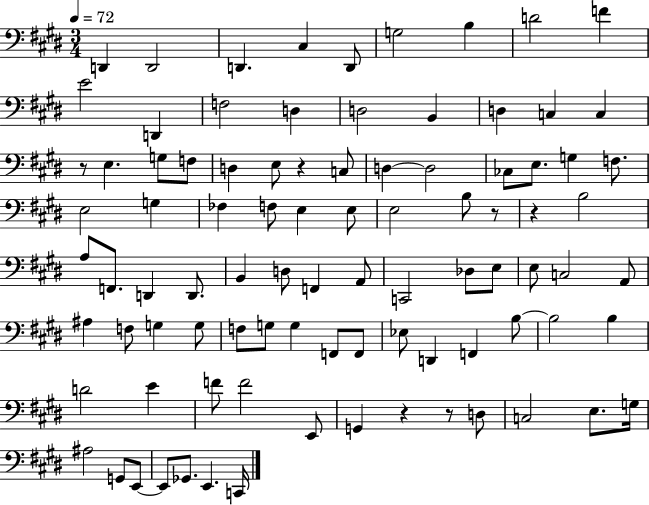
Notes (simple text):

D2/q D2/h D2/q. C#3/q D2/e G3/h B3/q D4/h F4/q E4/h D2/q F3/h D3/q D3/h B2/q D3/q C3/q C3/q R/e E3/q. G3/e F3/e D3/q E3/e R/q C3/e D3/q D3/h Cb3/e E3/e. G3/q F3/e. E3/h G3/q Fb3/q F3/e E3/q E3/e E3/h B3/e R/e R/q B3/h A3/e F2/e. D2/q D2/e. B2/q D3/e F2/q A2/e C2/h Db3/e E3/e E3/e C3/h A2/e A#3/q F3/e G3/q G3/e F3/e G3/e G3/q F2/e F2/e Eb3/e D2/q F2/q B3/e B3/h B3/q D4/h E4/q F4/e F4/h E2/e G2/q R/q R/e D3/e C3/h E3/e. G3/s A#3/h G2/e E2/e E2/e Gb2/e. E2/q. C2/s